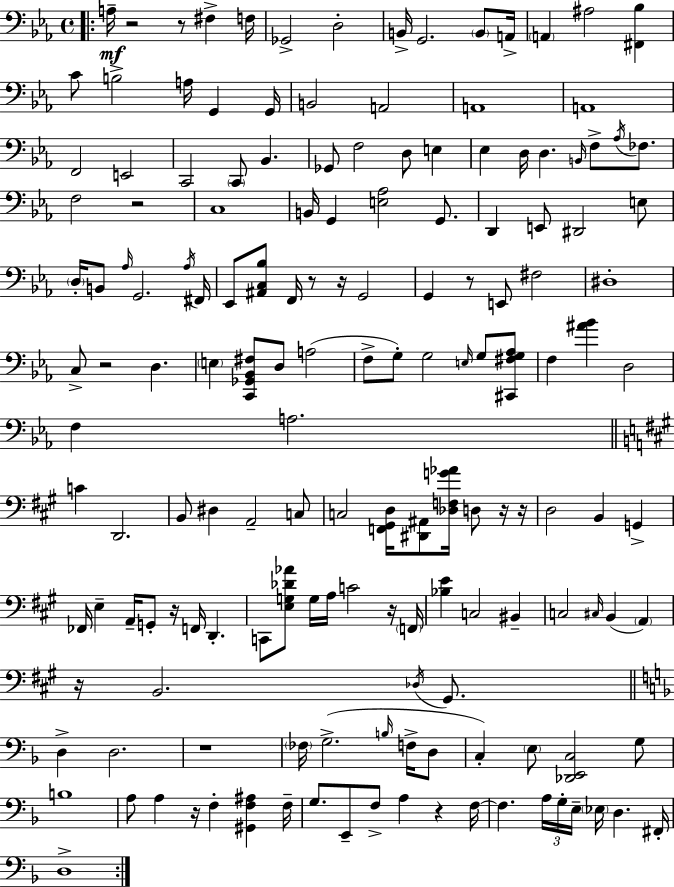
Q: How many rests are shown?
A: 15